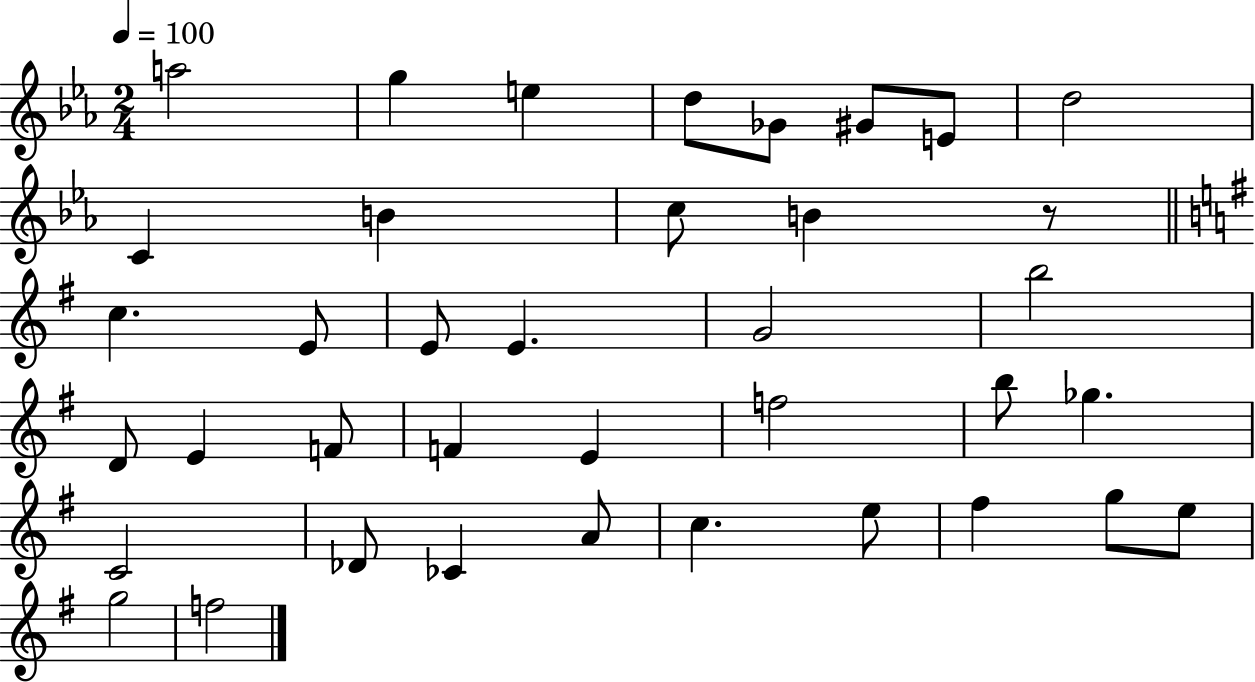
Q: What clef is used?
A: treble